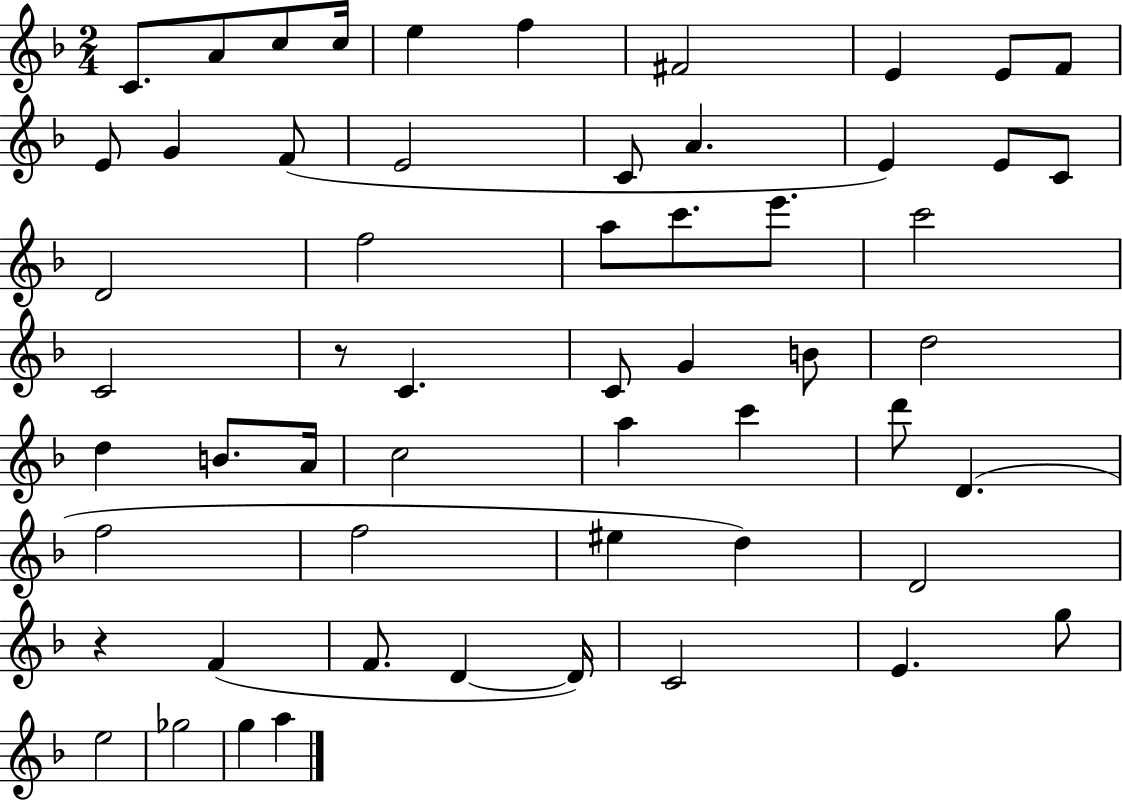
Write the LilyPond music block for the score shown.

{
  \clef treble
  \numericTimeSignature
  \time 2/4
  \key f \major
  c'8. a'8 c''8 c''16 | e''4 f''4 | fis'2 | e'4 e'8 f'8 | \break e'8 g'4 f'8( | e'2 | c'8 a'4. | e'4) e'8 c'8 | \break d'2 | f''2 | a''8 c'''8. e'''8. | c'''2 | \break c'2 | r8 c'4. | c'8 g'4 b'8 | d''2 | \break d''4 b'8. a'16 | c''2 | a''4 c'''4 | d'''8 d'4.( | \break f''2 | f''2 | eis''4 d''4) | d'2 | \break r4 f'4( | f'8. d'4~ d'16) | c'2 | e'4. g''8 | \break e''2 | ges''2 | g''4 a''4 | \bar "|."
}